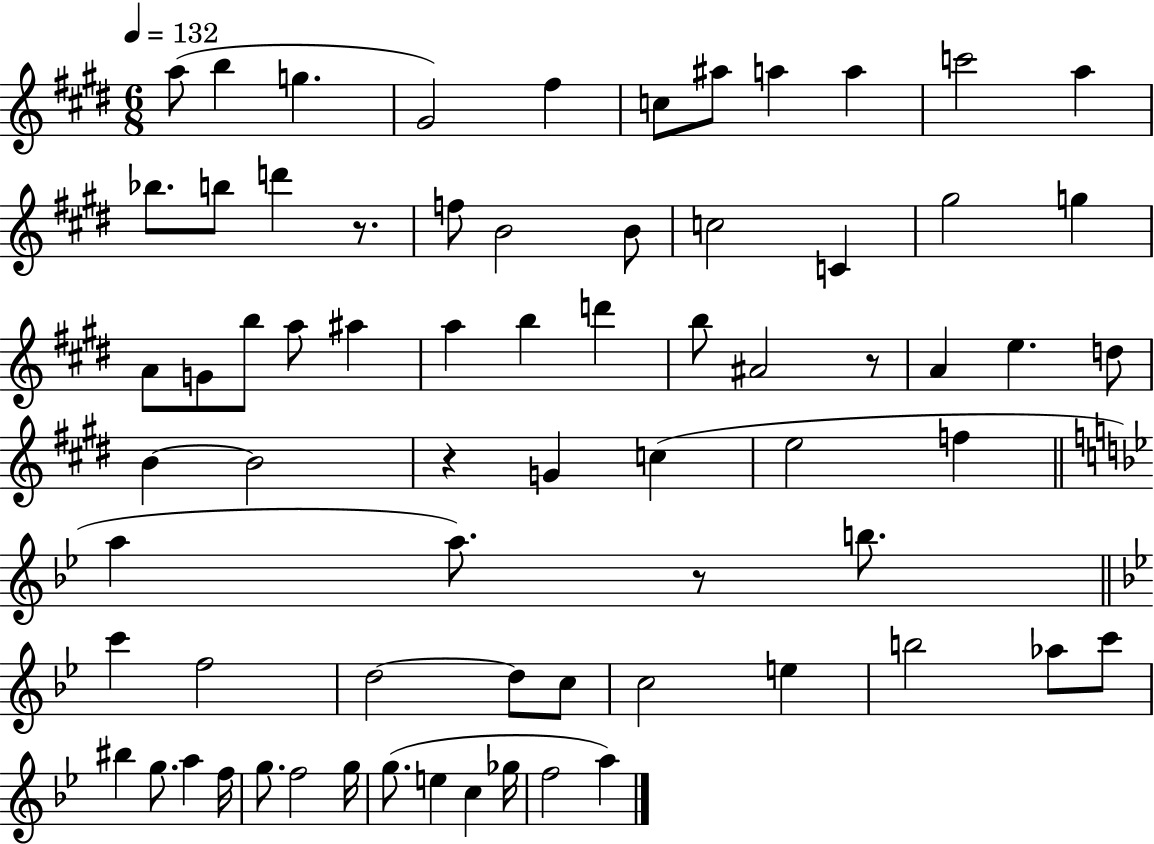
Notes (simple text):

A5/e B5/q G5/q. G#4/h F#5/q C5/e A#5/e A5/q A5/q C6/h A5/q Bb5/e. B5/e D6/q R/e. F5/e B4/h B4/e C5/h C4/q G#5/h G5/q A4/e G4/e B5/e A5/e A#5/q A5/q B5/q D6/q B5/e A#4/h R/e A4/q E5/q. D5/e B4/q B4/h R/q G4/q C5/q E5/h F5/q A5/q A5/e. R/e B5/e. C6/q F5/h D5/h D5/e C5/e C5/h E5/q B5/h Ab5/e C6/e B#5/q G5/e. A5/q F5/s G5/e. F5/h G5/s G5/e. E5/q C5/q Gb5/s F5/h A5/q